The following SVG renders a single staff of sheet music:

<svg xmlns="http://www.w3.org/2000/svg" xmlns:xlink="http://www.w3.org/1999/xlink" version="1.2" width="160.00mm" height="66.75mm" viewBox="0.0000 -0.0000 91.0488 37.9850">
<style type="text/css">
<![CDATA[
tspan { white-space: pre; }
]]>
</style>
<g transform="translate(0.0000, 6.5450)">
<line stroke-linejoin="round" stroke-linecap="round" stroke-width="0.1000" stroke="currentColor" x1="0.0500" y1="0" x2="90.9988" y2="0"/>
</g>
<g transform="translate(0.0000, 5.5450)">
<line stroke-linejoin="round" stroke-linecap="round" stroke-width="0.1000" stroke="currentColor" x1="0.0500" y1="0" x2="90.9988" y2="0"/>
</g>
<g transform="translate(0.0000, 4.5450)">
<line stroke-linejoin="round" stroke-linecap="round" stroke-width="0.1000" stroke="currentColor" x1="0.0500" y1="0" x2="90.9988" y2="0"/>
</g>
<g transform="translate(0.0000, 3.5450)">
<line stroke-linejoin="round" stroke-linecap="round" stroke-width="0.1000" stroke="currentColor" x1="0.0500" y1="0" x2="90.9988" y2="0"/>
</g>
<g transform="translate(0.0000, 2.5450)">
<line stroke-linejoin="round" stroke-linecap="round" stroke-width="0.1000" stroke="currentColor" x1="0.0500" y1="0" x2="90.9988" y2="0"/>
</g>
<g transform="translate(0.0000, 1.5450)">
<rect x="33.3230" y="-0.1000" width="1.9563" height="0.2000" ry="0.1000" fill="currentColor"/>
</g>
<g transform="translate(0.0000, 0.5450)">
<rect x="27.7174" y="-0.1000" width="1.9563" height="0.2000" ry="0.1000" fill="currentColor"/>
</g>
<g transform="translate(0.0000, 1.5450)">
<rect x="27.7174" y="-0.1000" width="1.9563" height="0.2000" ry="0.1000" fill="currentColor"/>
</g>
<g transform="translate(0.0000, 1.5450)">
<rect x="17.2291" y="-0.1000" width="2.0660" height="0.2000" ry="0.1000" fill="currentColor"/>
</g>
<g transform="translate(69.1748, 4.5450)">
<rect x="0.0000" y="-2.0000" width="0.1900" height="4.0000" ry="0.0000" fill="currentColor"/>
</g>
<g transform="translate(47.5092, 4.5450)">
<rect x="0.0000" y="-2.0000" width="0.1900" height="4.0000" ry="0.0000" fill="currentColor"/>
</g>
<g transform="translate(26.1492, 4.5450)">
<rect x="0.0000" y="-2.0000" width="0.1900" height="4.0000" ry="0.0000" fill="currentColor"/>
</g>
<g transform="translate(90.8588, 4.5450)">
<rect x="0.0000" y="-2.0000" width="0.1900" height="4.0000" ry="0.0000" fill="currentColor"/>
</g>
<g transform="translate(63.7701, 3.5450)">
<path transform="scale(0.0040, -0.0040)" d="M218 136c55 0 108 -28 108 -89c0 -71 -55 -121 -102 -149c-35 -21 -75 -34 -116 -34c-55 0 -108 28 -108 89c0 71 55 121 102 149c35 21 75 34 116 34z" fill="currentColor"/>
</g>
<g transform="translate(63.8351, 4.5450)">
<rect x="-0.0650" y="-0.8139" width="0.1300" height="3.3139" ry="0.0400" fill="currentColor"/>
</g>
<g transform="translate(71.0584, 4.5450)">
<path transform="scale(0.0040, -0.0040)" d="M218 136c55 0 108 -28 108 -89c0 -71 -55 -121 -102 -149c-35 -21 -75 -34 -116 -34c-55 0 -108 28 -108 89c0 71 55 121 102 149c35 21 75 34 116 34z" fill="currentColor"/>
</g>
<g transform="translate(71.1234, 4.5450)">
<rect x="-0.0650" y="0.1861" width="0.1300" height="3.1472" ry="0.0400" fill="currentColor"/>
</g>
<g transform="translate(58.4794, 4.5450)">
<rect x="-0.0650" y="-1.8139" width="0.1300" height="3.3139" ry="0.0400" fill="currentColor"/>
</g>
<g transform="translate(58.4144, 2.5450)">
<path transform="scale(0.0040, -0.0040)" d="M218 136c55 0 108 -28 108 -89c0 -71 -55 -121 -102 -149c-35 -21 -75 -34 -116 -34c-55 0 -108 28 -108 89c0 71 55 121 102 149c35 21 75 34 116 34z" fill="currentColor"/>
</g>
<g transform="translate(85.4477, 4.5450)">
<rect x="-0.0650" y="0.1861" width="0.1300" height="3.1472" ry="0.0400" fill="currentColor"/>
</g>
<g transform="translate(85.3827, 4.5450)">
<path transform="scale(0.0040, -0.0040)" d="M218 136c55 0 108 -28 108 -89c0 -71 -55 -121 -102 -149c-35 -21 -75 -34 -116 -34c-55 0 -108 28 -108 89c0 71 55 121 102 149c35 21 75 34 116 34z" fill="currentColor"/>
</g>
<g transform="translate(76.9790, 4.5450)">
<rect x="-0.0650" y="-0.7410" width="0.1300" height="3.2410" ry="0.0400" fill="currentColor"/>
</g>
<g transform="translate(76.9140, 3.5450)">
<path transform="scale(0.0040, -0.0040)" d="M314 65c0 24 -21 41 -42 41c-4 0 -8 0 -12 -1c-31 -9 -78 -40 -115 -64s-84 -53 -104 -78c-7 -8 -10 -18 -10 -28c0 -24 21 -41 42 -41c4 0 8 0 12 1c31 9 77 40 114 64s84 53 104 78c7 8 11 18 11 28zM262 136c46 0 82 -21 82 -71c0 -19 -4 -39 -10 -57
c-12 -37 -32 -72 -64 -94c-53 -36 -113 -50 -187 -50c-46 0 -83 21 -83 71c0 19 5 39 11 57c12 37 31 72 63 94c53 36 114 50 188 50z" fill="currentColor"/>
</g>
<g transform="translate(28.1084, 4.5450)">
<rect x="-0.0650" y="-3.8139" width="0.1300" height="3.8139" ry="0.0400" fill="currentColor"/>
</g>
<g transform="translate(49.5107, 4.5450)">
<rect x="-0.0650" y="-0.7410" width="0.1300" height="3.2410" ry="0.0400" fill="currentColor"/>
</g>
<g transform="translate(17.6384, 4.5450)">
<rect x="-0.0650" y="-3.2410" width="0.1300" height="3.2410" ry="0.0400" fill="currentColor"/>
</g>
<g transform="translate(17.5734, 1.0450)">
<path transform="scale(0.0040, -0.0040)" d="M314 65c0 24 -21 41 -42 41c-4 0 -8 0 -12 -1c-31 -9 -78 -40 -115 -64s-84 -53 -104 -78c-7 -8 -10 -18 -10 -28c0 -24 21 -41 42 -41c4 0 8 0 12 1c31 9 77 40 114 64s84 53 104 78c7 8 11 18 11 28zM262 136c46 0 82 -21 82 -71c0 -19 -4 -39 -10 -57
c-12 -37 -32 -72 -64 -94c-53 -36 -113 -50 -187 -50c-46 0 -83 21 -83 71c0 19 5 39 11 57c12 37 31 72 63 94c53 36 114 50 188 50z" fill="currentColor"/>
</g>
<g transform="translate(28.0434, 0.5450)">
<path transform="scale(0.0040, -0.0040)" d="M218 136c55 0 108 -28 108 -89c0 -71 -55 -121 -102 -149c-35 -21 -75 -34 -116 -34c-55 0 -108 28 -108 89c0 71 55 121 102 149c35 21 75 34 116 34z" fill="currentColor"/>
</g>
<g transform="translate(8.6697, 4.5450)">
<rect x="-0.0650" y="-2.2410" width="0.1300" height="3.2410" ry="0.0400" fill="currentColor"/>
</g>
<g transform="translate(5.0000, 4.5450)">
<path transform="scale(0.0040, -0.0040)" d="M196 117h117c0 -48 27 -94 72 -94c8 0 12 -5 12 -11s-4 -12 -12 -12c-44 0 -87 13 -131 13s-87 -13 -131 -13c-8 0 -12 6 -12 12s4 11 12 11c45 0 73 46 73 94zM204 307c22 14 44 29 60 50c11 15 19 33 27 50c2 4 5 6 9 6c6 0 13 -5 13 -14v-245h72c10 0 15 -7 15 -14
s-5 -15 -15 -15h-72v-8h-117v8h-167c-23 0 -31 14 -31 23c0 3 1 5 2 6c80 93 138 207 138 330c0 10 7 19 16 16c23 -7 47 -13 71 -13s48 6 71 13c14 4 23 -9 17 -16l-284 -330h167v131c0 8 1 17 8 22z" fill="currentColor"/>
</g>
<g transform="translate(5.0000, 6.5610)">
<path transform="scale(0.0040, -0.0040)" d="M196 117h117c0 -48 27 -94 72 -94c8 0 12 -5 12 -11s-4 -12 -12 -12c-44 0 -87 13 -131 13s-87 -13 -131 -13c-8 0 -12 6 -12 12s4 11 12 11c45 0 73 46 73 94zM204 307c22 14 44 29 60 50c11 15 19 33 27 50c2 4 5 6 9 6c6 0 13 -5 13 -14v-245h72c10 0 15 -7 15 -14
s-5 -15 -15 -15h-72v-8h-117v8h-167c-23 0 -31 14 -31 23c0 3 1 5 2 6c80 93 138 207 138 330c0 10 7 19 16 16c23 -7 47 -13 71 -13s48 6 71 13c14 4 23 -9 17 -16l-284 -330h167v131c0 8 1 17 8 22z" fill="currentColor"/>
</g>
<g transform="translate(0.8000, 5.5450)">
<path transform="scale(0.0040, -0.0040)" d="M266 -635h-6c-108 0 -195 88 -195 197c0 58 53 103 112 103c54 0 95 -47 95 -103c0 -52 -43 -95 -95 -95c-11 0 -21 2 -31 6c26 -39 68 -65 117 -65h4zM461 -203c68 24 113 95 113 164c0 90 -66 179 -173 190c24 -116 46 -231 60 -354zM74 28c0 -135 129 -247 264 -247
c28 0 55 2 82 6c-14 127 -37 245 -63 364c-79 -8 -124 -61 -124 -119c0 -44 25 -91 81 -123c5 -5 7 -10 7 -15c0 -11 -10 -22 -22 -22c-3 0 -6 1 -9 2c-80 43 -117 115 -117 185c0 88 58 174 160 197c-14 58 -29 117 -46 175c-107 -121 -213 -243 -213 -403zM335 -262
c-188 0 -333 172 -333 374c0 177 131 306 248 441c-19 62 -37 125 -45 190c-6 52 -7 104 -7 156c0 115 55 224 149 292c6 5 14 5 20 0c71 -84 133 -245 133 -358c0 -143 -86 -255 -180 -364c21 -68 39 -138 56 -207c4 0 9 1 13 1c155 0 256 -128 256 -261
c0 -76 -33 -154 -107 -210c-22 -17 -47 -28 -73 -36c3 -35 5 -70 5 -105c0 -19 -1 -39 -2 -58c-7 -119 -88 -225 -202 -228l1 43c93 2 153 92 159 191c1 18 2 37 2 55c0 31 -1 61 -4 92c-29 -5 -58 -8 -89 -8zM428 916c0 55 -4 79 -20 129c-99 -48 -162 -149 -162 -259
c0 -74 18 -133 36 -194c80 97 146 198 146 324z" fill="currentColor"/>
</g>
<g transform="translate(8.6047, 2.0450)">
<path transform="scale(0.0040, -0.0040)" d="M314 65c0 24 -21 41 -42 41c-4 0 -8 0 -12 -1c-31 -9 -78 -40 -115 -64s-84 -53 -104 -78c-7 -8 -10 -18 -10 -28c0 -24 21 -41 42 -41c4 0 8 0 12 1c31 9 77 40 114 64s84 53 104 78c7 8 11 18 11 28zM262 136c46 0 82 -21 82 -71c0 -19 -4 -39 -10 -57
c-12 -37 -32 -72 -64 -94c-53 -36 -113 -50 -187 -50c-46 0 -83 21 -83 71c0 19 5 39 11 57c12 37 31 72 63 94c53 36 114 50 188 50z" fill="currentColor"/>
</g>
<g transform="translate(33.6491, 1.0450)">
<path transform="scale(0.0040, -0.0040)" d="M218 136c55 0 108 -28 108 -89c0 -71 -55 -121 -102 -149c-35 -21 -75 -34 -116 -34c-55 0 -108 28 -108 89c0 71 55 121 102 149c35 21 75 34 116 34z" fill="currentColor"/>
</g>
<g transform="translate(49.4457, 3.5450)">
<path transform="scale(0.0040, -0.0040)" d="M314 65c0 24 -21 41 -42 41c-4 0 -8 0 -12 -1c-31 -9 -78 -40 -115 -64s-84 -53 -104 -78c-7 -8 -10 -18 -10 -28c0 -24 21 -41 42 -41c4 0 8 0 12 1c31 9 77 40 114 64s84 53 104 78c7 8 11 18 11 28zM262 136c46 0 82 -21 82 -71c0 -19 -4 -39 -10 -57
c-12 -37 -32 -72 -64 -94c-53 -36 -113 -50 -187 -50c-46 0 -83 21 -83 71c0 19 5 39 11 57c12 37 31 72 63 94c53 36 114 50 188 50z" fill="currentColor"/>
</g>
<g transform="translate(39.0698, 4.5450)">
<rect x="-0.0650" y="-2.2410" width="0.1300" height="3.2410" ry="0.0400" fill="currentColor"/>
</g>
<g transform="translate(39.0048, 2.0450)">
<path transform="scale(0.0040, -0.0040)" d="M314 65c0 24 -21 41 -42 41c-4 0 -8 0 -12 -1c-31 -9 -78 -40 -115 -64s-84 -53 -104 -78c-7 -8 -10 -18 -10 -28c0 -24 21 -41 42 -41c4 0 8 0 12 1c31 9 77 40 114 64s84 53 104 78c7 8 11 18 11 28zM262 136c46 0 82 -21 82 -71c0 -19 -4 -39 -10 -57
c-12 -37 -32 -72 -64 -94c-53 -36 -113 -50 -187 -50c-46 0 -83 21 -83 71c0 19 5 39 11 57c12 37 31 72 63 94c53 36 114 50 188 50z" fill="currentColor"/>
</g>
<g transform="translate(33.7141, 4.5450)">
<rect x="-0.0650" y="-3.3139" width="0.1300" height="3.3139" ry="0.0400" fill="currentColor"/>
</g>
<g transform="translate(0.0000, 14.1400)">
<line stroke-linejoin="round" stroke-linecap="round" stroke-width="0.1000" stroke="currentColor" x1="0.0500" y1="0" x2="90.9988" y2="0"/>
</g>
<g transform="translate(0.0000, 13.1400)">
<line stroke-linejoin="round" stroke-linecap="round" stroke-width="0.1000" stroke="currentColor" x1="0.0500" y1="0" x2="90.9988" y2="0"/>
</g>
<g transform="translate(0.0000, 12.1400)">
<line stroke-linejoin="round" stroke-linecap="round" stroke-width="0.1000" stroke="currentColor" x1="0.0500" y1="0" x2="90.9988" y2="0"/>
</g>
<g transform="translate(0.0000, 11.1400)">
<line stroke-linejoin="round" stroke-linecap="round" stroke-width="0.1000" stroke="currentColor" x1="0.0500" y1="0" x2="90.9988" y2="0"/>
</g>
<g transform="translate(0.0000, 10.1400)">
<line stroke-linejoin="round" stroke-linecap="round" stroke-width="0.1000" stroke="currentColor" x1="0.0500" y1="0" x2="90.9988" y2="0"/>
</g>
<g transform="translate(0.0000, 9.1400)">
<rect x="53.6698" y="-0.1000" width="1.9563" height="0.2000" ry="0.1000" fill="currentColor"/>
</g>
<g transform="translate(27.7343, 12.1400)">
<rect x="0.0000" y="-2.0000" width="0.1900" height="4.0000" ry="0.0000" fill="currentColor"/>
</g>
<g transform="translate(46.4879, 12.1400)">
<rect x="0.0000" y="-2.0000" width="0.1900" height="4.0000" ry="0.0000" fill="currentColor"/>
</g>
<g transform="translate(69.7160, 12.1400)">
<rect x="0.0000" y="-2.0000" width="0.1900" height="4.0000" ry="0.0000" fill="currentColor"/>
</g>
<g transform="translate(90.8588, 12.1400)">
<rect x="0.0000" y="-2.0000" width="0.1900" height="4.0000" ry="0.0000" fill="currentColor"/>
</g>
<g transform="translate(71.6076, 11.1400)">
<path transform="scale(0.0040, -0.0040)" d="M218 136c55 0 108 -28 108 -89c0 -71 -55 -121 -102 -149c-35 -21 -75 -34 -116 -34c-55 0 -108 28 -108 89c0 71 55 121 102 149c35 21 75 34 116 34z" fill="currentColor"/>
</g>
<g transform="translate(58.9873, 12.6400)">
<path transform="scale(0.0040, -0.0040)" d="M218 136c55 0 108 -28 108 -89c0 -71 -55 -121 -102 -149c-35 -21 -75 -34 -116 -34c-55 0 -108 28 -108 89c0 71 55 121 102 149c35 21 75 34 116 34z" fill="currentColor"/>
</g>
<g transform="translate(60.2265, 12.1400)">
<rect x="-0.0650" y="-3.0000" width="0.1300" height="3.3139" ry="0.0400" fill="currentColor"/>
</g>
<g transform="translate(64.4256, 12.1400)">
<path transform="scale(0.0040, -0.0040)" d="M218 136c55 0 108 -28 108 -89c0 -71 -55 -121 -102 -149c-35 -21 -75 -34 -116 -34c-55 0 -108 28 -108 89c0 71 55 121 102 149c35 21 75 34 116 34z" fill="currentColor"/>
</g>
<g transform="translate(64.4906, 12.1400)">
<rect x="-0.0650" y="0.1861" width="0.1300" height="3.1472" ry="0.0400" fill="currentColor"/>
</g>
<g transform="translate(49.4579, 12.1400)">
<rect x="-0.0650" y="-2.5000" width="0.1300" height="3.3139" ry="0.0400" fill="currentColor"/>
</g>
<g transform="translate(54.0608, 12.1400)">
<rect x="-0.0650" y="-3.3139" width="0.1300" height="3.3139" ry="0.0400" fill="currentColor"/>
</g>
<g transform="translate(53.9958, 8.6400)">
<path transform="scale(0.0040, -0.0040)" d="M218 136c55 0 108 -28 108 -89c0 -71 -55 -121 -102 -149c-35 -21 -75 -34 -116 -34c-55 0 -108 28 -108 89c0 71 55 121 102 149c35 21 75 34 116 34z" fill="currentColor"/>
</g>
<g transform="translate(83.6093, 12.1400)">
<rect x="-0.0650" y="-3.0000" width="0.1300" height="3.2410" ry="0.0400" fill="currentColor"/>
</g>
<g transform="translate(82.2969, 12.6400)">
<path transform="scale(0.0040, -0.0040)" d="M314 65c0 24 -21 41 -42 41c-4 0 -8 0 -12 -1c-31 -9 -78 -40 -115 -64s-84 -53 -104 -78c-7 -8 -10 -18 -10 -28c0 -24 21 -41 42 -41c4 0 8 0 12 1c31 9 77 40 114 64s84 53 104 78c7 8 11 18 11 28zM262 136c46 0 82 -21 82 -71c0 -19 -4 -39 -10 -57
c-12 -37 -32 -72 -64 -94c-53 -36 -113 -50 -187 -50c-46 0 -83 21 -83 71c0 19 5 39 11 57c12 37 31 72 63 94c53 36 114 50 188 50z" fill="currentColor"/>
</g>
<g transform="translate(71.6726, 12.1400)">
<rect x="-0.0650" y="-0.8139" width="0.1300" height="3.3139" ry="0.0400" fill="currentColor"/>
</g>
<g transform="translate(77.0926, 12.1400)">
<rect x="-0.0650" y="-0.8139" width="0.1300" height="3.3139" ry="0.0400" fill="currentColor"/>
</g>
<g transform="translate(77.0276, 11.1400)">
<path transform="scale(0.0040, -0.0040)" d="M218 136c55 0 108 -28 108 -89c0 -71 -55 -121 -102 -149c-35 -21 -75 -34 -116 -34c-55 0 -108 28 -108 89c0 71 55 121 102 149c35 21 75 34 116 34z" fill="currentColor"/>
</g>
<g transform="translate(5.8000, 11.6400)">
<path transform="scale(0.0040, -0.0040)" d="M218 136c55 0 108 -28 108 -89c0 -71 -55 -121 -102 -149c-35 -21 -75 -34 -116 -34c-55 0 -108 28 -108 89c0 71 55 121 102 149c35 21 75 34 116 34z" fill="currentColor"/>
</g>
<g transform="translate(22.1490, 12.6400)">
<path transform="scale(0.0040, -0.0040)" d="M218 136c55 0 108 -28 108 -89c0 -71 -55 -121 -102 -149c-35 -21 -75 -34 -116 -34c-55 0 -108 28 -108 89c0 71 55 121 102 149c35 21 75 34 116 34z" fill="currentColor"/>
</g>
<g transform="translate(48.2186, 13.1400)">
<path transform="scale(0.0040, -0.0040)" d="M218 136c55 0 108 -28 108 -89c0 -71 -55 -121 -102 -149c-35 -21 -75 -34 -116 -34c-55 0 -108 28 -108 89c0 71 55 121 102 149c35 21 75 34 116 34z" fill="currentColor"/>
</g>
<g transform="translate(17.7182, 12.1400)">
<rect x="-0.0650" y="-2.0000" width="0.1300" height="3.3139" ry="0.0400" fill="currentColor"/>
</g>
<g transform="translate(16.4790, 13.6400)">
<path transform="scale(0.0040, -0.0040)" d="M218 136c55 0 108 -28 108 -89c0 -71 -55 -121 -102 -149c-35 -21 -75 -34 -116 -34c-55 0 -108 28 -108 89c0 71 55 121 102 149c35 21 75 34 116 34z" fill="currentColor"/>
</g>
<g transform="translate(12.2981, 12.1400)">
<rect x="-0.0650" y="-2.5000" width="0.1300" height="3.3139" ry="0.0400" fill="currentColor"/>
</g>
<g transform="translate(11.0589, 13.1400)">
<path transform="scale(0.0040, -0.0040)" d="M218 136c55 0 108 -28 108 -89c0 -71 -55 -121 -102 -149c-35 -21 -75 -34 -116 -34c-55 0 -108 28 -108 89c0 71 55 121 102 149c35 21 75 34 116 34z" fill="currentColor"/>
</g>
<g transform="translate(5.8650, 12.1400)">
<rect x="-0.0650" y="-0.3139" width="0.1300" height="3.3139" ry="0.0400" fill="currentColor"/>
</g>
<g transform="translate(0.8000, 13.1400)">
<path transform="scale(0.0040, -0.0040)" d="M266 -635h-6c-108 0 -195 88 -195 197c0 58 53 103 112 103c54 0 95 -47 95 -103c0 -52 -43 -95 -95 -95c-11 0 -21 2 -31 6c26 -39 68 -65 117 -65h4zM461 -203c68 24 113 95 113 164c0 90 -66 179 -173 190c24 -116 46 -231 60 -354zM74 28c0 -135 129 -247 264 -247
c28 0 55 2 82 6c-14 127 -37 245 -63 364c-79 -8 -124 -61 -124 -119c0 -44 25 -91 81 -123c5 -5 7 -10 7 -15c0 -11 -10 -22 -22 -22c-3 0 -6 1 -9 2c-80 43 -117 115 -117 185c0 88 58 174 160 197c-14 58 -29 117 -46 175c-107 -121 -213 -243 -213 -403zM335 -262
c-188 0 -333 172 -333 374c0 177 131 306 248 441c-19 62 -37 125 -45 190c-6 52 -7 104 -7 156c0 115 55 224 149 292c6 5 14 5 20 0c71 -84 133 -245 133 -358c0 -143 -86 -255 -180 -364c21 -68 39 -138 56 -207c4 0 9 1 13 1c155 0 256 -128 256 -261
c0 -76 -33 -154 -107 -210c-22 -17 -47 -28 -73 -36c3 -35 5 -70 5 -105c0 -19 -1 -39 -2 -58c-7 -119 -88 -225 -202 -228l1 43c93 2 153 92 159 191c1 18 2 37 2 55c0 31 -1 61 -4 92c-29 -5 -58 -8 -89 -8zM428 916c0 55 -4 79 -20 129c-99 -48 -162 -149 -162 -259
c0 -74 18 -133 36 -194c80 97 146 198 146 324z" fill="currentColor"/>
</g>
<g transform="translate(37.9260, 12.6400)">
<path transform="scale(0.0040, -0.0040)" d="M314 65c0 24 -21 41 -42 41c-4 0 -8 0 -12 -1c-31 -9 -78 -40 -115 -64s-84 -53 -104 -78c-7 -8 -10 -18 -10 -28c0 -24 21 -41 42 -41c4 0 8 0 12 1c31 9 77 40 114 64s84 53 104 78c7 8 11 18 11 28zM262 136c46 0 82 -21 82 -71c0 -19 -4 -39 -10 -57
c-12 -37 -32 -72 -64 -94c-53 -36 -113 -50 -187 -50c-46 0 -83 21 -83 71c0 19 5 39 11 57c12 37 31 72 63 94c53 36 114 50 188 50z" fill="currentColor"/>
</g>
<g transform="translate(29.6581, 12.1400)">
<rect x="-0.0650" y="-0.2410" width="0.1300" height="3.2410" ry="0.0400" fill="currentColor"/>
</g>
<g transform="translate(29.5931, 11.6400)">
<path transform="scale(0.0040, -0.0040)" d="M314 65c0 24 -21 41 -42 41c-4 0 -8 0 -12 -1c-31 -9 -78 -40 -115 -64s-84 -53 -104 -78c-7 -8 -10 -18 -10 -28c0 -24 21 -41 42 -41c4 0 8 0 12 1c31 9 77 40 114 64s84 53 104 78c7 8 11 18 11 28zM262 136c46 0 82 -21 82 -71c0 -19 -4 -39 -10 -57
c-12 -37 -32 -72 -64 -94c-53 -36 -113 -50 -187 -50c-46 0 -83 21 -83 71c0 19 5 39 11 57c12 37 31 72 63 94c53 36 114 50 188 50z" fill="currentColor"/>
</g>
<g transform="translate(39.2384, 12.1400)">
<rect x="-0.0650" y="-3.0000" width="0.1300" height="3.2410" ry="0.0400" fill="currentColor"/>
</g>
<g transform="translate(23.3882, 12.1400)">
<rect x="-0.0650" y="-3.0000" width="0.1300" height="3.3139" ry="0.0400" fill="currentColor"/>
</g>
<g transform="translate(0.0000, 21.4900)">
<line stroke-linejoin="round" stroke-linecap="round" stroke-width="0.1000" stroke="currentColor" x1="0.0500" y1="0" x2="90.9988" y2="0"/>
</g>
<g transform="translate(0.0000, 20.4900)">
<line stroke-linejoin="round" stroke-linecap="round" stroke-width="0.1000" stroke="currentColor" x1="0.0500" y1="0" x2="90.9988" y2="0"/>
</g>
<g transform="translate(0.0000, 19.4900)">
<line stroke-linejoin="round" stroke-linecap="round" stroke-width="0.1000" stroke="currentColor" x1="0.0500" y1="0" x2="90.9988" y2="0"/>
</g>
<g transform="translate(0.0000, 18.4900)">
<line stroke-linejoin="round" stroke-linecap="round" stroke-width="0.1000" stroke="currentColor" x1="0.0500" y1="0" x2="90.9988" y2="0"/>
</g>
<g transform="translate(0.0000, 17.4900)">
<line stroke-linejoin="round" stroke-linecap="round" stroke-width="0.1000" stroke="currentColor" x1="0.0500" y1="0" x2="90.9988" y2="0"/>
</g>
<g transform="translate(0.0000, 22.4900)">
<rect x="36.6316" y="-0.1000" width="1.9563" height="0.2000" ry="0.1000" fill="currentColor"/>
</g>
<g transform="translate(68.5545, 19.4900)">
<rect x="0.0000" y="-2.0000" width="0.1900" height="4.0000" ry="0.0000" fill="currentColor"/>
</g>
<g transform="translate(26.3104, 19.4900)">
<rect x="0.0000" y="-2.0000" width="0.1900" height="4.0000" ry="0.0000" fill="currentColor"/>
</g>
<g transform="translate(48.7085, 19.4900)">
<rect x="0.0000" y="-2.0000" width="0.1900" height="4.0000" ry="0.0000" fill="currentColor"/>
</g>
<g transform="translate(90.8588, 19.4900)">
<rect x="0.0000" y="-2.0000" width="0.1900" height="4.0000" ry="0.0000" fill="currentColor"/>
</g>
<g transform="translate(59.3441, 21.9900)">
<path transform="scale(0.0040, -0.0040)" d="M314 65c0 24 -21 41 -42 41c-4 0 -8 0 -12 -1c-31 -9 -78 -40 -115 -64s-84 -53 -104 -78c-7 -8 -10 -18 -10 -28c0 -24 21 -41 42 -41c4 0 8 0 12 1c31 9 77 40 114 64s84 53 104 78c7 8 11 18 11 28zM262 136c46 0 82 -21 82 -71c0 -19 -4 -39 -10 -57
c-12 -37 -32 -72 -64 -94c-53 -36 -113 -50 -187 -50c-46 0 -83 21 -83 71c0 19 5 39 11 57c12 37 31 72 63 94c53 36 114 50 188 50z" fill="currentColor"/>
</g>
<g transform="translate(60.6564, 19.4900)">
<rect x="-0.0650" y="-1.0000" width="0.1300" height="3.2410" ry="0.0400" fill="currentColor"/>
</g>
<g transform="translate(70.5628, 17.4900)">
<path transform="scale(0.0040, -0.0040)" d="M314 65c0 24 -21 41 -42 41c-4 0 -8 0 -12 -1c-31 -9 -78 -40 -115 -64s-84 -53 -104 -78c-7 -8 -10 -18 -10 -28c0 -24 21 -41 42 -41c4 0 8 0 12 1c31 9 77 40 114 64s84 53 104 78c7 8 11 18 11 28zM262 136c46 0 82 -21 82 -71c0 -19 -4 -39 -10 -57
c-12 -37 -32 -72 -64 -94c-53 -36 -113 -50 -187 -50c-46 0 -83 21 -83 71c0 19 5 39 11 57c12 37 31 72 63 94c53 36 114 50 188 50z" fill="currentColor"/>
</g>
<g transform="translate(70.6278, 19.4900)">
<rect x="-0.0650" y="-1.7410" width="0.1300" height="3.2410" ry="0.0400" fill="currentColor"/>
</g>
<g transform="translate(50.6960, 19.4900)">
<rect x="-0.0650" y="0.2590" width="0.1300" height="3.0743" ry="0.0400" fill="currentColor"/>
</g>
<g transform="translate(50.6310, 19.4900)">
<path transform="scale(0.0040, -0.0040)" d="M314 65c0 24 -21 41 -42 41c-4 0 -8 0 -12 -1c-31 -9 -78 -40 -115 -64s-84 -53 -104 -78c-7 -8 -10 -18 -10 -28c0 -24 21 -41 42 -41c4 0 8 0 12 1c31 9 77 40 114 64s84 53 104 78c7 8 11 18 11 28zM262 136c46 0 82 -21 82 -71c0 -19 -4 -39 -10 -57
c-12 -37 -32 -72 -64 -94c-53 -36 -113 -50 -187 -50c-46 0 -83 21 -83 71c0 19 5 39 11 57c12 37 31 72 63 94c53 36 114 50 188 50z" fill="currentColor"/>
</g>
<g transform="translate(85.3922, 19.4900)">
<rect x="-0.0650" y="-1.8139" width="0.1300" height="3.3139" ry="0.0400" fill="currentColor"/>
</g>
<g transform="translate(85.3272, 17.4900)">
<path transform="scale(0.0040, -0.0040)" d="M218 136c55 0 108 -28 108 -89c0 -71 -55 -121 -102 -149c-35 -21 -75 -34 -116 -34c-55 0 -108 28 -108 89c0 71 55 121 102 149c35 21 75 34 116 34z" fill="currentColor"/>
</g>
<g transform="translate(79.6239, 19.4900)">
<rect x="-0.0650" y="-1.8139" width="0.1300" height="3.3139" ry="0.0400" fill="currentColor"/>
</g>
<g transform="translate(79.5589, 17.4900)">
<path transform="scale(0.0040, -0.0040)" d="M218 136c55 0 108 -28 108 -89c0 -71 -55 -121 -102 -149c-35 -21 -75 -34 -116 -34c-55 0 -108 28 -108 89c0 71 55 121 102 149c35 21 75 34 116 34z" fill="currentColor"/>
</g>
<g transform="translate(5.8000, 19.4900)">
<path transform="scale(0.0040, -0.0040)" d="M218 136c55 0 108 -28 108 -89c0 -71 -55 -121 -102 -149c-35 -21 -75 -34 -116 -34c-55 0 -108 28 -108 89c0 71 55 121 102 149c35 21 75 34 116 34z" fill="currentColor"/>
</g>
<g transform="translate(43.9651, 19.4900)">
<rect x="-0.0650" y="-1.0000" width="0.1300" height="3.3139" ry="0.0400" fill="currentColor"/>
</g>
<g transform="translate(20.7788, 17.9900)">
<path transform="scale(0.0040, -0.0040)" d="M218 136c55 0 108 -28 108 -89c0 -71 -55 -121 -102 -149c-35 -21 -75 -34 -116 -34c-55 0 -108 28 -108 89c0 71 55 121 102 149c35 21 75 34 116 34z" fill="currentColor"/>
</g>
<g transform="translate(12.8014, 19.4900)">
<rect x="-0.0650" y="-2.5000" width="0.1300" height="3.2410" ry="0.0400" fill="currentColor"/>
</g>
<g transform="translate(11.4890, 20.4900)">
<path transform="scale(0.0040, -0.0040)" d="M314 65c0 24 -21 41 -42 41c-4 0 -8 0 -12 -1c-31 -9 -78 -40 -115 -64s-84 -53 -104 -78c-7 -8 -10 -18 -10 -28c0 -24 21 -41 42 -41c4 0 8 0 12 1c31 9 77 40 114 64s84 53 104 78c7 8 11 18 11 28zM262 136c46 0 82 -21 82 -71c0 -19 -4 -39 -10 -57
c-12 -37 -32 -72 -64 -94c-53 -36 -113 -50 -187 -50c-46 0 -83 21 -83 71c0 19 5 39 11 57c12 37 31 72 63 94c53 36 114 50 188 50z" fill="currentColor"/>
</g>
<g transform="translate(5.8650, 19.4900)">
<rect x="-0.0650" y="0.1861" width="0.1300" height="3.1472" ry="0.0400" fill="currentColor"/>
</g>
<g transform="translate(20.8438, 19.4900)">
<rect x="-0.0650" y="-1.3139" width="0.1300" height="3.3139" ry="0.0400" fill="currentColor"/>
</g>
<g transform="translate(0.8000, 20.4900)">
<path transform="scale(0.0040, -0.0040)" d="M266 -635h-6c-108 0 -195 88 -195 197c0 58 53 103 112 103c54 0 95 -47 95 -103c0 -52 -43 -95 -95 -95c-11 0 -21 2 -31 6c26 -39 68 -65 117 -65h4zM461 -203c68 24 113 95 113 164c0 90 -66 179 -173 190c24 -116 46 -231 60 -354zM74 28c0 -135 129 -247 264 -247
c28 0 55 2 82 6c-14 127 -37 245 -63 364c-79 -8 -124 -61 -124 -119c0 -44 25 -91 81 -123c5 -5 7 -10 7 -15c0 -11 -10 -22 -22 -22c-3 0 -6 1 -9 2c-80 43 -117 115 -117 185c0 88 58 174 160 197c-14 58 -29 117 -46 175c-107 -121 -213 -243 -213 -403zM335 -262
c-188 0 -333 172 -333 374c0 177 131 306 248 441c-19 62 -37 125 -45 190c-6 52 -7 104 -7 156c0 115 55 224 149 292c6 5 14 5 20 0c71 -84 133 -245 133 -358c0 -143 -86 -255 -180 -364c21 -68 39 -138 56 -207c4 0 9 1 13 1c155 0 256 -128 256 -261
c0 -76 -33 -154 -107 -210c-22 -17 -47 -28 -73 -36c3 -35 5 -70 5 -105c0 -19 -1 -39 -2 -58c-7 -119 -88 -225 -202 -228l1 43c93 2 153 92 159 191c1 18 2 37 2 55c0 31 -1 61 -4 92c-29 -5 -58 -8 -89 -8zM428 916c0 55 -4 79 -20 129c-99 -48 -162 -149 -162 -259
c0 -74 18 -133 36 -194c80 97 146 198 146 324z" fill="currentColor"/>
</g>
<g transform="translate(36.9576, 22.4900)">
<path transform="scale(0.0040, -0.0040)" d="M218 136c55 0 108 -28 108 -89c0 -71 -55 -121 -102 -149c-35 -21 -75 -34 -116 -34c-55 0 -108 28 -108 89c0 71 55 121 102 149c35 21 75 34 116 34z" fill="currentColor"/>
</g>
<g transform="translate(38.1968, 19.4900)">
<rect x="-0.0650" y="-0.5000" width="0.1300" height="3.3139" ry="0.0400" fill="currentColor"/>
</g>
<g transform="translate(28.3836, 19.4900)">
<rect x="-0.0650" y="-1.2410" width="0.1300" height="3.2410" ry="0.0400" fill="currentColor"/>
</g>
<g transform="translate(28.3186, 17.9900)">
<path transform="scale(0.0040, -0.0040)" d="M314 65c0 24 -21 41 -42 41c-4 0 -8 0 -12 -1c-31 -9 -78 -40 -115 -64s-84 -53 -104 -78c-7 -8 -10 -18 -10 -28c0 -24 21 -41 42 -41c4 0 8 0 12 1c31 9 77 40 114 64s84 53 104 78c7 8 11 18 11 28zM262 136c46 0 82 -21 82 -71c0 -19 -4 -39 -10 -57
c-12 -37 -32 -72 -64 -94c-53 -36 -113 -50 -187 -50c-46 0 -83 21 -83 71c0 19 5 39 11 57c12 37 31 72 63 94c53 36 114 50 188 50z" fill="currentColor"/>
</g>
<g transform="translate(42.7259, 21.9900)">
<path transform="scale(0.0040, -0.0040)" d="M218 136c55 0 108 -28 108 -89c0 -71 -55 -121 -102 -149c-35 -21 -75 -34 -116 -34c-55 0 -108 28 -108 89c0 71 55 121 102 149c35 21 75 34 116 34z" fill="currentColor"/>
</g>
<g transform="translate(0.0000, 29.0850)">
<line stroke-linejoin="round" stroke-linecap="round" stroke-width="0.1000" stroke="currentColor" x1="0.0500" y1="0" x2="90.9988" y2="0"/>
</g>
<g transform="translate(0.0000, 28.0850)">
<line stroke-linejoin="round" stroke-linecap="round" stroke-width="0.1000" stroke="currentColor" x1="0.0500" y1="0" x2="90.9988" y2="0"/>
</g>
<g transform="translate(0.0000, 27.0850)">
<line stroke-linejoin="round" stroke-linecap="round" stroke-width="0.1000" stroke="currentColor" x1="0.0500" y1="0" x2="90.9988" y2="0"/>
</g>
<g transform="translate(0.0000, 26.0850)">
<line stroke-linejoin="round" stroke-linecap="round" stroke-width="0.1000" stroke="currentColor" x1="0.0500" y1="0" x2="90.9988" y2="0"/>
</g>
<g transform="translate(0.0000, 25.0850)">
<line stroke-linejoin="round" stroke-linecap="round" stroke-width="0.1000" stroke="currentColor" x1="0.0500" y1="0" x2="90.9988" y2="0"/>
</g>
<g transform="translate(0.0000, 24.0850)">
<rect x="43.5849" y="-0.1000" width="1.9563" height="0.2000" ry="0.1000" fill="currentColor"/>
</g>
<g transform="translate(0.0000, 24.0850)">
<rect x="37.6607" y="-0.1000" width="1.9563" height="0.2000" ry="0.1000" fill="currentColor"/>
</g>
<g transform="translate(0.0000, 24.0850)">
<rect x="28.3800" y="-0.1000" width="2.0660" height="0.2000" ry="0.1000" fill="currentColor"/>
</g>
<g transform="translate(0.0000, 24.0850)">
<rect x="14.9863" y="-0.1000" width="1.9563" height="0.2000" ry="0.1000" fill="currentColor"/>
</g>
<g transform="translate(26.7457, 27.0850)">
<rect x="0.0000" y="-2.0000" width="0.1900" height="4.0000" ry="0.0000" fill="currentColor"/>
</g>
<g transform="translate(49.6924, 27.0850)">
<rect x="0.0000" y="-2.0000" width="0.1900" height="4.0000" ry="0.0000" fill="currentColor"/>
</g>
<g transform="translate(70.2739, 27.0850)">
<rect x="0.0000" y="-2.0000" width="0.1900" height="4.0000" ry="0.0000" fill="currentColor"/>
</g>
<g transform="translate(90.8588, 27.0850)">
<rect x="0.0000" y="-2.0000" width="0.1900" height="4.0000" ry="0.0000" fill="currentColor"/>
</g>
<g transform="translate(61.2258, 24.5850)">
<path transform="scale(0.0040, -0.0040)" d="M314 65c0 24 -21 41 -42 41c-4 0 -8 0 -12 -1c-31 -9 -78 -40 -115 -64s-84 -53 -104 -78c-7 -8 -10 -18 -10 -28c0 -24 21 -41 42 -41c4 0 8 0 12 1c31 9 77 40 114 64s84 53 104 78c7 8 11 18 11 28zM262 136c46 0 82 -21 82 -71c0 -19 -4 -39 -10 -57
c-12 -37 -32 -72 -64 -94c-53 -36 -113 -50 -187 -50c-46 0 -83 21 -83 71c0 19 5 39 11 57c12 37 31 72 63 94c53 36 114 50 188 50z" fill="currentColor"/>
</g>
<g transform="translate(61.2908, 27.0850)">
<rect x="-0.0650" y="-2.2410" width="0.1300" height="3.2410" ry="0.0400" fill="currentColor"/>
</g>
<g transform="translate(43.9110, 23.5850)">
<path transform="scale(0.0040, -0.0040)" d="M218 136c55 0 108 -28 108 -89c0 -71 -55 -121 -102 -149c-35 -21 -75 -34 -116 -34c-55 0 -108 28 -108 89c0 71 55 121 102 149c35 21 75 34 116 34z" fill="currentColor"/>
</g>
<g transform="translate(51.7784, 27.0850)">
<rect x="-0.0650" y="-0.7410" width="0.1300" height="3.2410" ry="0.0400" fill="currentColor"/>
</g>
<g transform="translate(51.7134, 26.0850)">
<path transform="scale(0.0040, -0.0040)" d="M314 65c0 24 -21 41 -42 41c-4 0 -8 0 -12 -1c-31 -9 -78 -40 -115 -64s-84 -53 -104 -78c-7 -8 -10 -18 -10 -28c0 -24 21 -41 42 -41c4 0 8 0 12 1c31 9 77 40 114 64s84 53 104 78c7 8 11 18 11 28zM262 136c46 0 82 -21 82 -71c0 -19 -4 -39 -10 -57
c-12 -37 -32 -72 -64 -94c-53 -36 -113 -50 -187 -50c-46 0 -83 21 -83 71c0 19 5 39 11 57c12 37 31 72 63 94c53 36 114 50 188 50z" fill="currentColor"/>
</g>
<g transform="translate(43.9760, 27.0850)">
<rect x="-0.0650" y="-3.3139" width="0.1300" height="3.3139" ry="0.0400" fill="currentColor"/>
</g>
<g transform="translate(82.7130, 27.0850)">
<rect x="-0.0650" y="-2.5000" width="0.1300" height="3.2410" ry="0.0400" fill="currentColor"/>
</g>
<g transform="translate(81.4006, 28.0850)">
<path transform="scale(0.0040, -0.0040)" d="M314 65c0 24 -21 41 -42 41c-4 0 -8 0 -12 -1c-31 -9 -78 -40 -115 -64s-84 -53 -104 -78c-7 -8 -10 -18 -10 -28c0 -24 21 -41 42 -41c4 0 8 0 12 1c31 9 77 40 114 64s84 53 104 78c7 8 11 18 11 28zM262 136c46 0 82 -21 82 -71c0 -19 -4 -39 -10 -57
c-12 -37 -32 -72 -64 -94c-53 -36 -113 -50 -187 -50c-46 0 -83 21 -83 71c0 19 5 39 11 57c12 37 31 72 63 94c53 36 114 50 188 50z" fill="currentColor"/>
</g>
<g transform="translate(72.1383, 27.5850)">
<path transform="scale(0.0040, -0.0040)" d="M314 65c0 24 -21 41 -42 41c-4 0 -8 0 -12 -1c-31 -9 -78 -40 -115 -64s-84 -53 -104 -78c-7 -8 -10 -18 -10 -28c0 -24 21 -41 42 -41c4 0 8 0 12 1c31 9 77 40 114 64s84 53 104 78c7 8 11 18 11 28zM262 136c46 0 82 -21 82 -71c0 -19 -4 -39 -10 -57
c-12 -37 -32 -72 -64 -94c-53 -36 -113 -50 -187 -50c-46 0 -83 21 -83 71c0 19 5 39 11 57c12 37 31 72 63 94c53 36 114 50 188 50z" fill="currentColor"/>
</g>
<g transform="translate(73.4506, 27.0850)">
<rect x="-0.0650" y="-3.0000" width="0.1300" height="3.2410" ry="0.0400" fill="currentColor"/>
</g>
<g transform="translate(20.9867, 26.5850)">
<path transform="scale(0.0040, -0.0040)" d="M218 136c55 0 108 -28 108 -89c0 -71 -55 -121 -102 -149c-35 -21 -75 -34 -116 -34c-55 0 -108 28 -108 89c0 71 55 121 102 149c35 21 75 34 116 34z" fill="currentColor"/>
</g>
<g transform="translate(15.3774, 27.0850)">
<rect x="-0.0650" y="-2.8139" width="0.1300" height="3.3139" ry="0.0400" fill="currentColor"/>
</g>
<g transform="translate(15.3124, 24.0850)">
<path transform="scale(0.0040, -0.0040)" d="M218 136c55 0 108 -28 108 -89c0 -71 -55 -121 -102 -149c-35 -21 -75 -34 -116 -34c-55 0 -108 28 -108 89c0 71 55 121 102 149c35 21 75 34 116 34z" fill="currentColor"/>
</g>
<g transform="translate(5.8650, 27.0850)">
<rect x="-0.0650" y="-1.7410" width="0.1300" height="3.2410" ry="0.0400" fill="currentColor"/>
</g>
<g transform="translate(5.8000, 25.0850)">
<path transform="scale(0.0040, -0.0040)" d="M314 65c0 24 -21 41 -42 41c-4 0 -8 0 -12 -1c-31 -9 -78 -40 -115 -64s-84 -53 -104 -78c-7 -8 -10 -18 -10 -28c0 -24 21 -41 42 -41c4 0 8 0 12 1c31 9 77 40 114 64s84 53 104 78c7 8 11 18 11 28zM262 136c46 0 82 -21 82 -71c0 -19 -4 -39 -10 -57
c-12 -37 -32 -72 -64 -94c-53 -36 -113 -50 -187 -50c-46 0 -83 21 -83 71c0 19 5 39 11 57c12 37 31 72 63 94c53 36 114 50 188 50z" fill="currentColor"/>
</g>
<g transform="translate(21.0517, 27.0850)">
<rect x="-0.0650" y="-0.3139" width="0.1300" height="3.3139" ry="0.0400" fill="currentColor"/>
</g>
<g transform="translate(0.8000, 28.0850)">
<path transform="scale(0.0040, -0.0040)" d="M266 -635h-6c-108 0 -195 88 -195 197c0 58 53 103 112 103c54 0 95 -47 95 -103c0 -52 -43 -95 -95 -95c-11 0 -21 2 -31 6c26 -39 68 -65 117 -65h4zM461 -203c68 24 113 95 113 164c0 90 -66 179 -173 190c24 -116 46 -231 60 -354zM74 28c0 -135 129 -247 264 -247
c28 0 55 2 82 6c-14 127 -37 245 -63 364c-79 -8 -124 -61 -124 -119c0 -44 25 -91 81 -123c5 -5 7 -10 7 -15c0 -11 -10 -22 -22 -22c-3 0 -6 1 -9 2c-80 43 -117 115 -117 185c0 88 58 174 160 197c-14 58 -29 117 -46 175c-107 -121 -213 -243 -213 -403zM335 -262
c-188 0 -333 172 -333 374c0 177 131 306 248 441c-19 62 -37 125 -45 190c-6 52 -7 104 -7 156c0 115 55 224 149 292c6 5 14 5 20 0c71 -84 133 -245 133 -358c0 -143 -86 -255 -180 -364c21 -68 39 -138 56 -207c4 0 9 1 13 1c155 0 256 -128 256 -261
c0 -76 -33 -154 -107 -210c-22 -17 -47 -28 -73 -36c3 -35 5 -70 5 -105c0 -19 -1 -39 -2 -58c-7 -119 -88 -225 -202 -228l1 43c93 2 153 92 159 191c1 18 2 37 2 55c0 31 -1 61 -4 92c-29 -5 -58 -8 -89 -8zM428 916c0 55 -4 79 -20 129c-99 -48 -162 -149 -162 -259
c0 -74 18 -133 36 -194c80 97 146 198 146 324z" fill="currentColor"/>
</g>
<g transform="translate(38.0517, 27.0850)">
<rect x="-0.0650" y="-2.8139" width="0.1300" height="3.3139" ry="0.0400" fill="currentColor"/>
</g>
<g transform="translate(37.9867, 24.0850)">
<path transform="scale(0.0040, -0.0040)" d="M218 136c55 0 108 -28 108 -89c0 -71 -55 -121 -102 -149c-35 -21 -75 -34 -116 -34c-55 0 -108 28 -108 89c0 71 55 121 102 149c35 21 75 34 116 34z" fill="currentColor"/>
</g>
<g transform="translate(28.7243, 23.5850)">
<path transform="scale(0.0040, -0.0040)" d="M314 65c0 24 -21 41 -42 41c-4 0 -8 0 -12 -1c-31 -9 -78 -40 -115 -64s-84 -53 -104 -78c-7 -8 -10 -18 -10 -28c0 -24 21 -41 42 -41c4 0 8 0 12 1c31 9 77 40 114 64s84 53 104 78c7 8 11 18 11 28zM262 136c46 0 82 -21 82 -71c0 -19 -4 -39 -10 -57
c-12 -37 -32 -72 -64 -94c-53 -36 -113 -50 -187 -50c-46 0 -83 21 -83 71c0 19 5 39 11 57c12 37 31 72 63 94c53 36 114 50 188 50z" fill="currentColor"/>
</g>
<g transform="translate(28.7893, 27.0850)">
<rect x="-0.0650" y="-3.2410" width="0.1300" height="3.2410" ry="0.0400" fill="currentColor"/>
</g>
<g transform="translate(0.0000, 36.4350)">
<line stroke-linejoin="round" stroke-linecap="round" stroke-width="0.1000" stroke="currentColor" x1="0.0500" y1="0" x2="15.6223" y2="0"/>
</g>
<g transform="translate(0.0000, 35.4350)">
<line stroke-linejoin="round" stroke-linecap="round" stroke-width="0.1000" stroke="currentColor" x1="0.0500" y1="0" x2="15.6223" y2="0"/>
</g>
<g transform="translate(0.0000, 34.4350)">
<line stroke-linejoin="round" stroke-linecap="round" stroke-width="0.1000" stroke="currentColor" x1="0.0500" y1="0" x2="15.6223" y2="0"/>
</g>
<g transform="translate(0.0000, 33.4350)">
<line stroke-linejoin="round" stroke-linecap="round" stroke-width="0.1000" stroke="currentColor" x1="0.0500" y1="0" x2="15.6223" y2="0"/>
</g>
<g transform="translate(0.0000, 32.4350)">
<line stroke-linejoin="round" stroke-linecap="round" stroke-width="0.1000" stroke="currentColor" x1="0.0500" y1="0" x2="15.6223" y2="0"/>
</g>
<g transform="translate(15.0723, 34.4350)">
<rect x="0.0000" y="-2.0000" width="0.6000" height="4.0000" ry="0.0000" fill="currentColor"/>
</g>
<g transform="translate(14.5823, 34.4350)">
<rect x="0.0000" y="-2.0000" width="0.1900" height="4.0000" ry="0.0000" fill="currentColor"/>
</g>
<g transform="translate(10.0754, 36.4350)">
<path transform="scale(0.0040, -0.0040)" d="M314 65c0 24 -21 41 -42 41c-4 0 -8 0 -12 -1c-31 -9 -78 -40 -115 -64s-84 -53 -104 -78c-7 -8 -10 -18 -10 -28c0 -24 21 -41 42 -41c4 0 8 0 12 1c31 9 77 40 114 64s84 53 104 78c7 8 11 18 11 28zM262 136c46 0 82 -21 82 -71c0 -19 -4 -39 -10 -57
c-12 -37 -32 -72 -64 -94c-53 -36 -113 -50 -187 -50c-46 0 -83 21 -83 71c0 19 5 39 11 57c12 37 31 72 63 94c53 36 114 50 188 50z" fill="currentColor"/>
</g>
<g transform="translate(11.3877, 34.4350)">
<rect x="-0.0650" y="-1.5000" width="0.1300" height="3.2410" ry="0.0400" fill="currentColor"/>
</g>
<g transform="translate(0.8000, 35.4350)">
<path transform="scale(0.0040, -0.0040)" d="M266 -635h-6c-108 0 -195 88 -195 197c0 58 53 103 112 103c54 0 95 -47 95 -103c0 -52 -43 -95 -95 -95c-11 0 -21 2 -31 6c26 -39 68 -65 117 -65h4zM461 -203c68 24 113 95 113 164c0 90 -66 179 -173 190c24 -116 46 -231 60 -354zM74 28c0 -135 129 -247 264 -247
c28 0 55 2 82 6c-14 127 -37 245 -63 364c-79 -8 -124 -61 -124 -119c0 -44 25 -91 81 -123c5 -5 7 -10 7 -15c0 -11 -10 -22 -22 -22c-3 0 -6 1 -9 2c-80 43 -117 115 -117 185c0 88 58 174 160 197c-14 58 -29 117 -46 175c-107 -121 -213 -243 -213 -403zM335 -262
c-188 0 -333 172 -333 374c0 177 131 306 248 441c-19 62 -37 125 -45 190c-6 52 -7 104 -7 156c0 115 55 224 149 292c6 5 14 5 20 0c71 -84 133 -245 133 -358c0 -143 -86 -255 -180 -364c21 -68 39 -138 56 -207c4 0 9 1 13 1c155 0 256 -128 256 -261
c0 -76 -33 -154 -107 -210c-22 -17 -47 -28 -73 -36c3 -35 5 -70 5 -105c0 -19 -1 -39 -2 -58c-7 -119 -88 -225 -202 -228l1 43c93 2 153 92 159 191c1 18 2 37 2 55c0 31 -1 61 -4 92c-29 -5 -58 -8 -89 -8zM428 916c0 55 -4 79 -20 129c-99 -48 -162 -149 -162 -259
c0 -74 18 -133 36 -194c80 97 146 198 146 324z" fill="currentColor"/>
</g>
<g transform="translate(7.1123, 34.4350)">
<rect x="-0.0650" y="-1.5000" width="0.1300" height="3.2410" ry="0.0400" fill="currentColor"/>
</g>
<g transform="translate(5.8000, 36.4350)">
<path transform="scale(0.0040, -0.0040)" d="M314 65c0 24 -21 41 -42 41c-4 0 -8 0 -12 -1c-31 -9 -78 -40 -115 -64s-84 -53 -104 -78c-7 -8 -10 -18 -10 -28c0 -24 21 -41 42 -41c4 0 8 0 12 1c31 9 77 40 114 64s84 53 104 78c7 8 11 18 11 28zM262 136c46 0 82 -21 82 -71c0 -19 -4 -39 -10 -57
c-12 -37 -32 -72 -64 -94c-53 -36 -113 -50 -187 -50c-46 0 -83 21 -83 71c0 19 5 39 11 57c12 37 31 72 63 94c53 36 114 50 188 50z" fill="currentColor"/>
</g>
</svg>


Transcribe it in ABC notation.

X:1
T:
M:4/4
L:1/8
K:C
g4 b4 | c'2 b2 g4 | d4 f2 d2 | B2 d4 B2 |
c2 G2 F2 A2 | c4 A4 | G2 b2 A2 B2 | d2 d2 A4 |
B2 G4 e2 | e4 C2 D2 | B4 D4 | f4 f2 f2 |
f4 a2 c2 | b4 a2 b2 | d4 g4 | A4 G4 |
E4 E4 |]